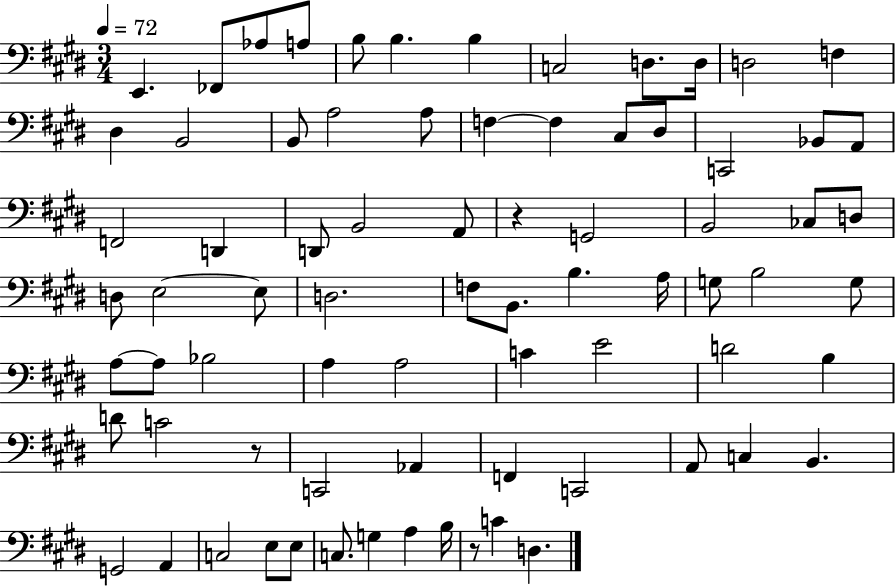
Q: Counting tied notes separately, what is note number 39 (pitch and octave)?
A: B2